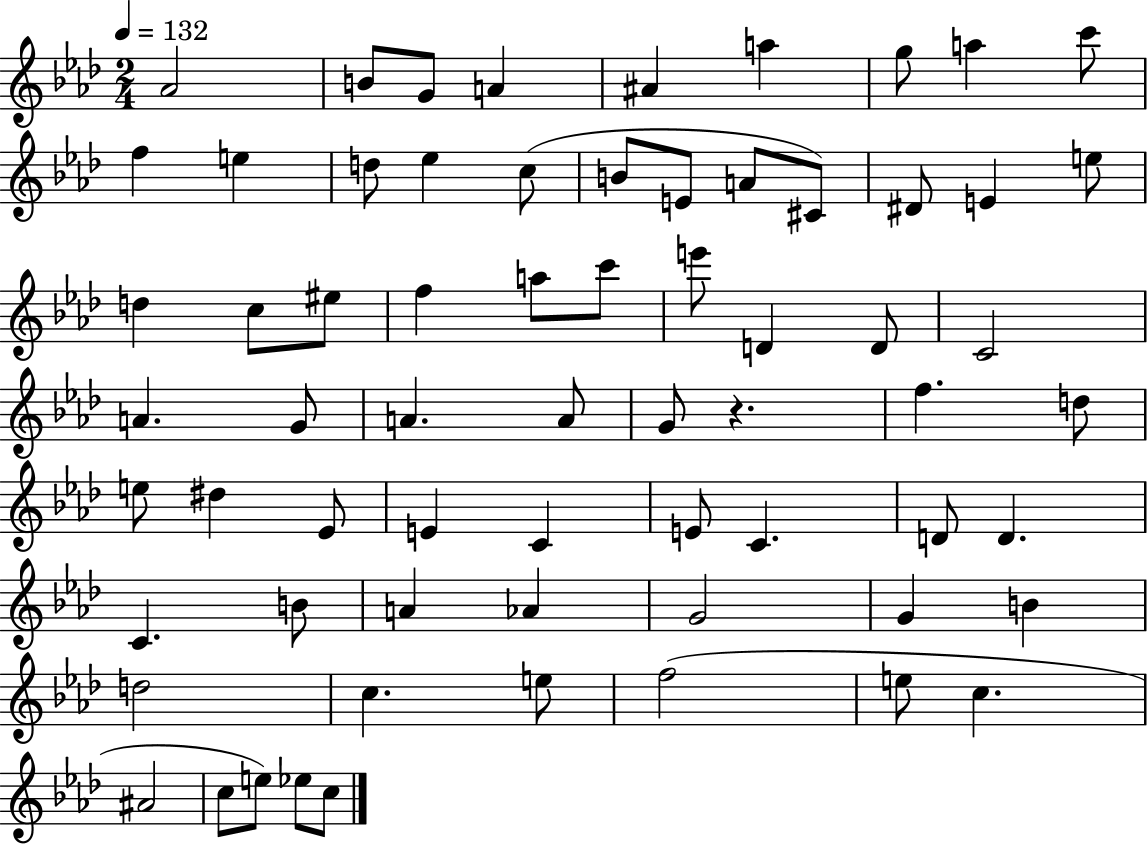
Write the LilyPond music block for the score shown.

{
  \clef treble
  \numericTimeSignature
  \time 2/4
  \key aes \major
  \tempo 4 = 132
  aes'2 | b'8 g'8 a'4 | ais'4 a''4 | g''8 a''4 c'''8 | \break f''4 e''4 | d''8 ees''4 c''8( | b'8 e'8 a'8 cis'8) | dis'8 e'4 e''8 | \break d''4 c''8 eis''8 | f''4 a''8 c'''8 | e'''8 d'4 d'8 | c'2 | \break a'4. g'8 | a'4. a'8 | g'8 r4. | f''4. d''8 | \break e''8 dis''4 ees'8 | e'4 c'4 | e'8 c'4. | d'8 d'4. | \break c'4. b'8 | a'4 aes'4 | g'2 | g'4 b'4 | \break d''2 | c''4. e''8 | f''2( | e''8 c''4. | \break ais'2 | c''8 e''8) ees''8 c''8 | \bar "|."
}